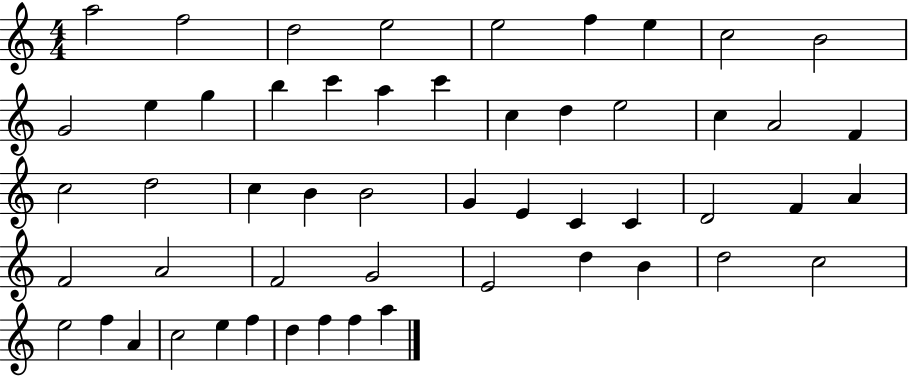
A5/h F5/h D5/h E5/h E5/h F5/q E5/q C5/h B4/h G4/h E5/q G5/q B5/q C6/q A5/q C6/q C5/q D5/q E5/h C5/q A4/h F4/q C5/h D5/h C5/q B4/q B4/h G4/q E4/q C4/q C4/q D4/h F4/q A4/q F4/h A4/h F4/h G4/h E4/h D5/q B4/q D5/h C5/h E5/h F5/q A4/q C5/h E5/q F5/q D5/q F5/q F5/q A5/q